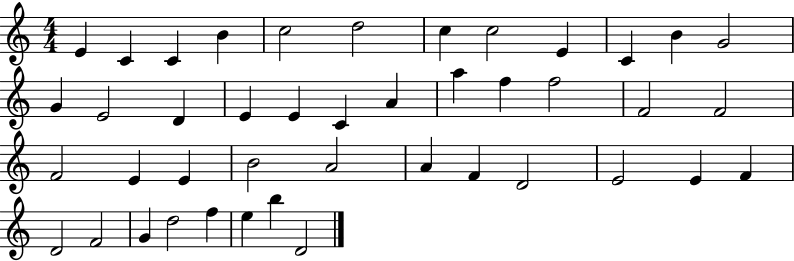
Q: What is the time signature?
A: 4/4